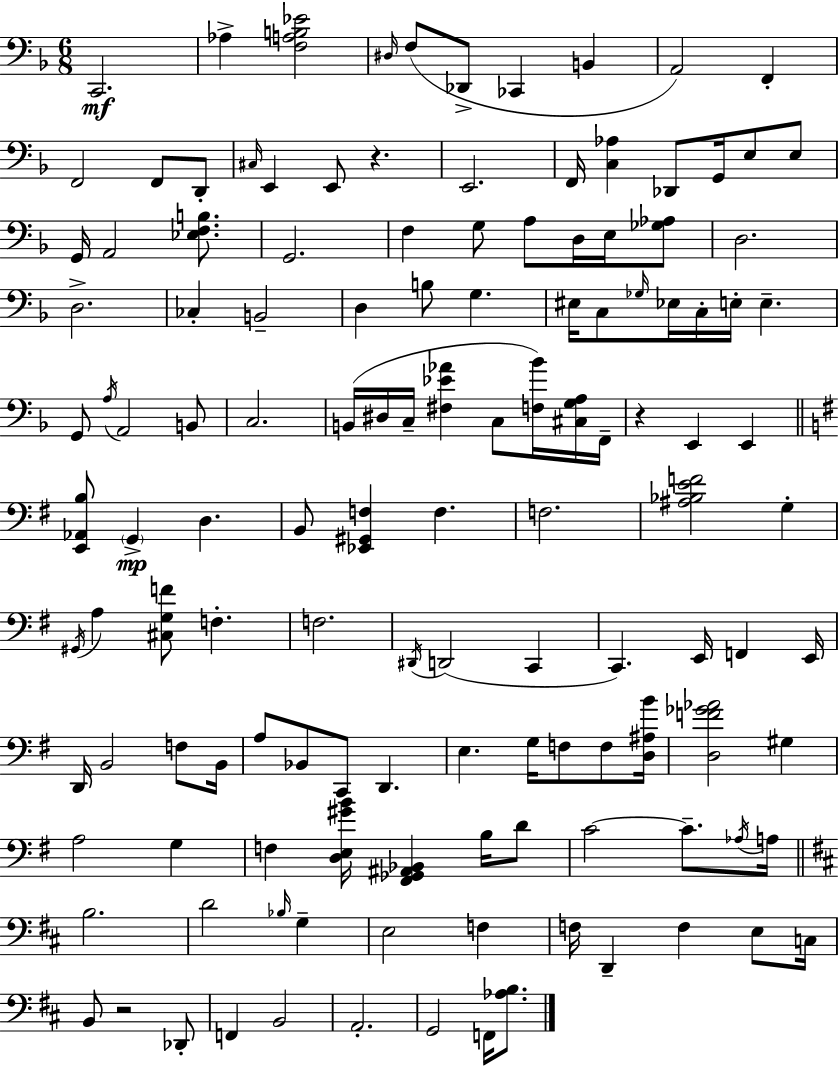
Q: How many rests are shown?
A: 3